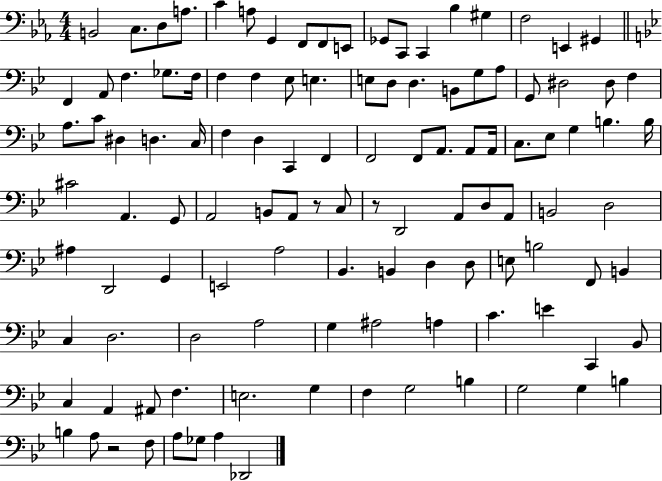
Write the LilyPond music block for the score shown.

{
  \clef bass
  \numericTimeSignature
  \time 4/4
  \key ees \major
  b,2 c8. d8 a8. | c'4 a8 g,4 f,8 f,8 e,8 | ges,8 c,8 c,4 bes4 gis4 | f2 e,4 gis,4 | \break \bar "||" \break \key bes \major f,4 a,8 f4. ges8. f16 | f4 f4 ees8 e4. | e8 d8 d4. b,8 g8 a8 | g,8 dis2 dis8 f4 | \break a8. c'8 dis4 d4. c16 | f4 d4 c,4 f,4 | f,2 f,8 a,8. a,8 a,16 | c8. ees8 g4 b4. b16 | \break cis'2 a,4. g,8 | a,2 b,8 a,8 r8 c8 | r8 d,2 a,8 d8 a,8 | b,2 d2 | \break ais4 d,2 g,4 | e,2 a2 | bes,4. b,4 d4 d8 | e8 b2 f,8 b,4 | \break c4 d2. | d2 a2 | g4 ais2 a4 | c'4. e'4 c,4 bes,8 | \break c4 a,4 ais,8 f4. | e2. g4 | f4 g2 b4 | g2 g4 b4 | \break b4 a8 r2 f8 | a8 ges8 a4 des,2 | \bar "|."
}